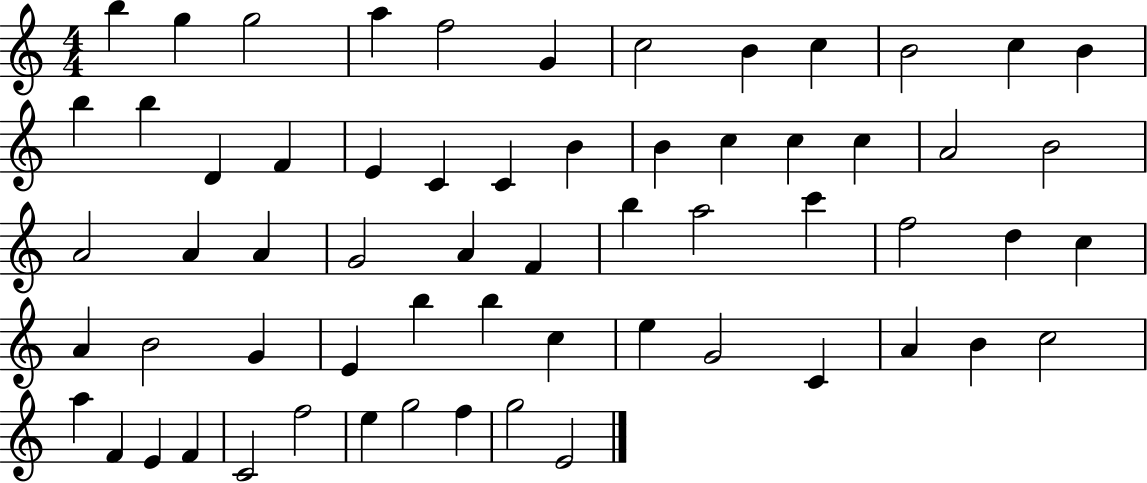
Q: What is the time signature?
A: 4/4